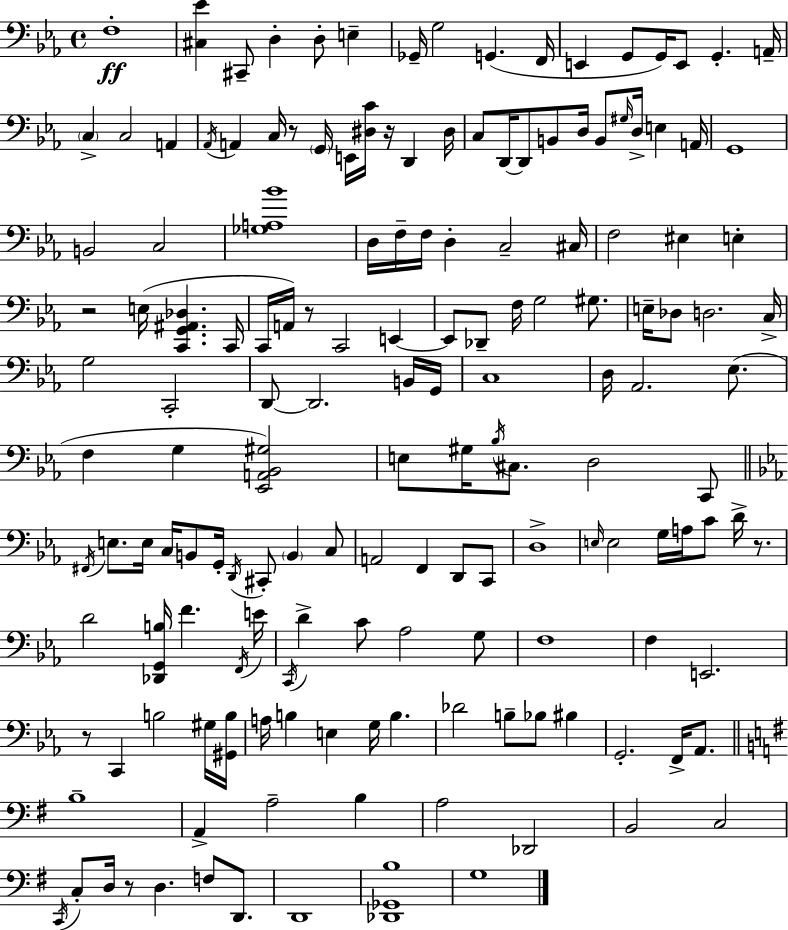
F3/w [C#3,Eb4]/q C#2/e D3/q D3/e E3/q Gb2/s G3/h G2/q. F2/s E2/q G2/e G2/s E2/e G2/q. A2/s C3/q C3/h A2/q {Ab2/s} A2/q C3/s R/e G2/s E2/s [D#3,C4]/s R/s D2/q D#3/s C3/e D2/s D2/e B2/e D3/s B2/e {G#3/s} D3/s E3/q A2/s G2/w B2/h C3/h [Gb3,A3,Bb4]/w D3/s F3/s F3/s D3/q C3/h C#3/s F3/h E#3/q E3/q R/h E3/s [C2,G2,A#2,Db3]/q. C2/s C2/s A2/s R/e C2/h E2/q E2/e Db2/e F3/s G3/h G#3/e. E3/s Db3/e D3/h. C3/s G3/h C2/h D2/e D2/h. B2/s G2/s C3/w D3/s Ab2/h. Eb3/e. F3/q G3/q [Eb2,A2,Bb2,G#3]/h E3/e G#3/s {Bb3/s} C#3/e. D3/h C2/e {F#2/s} E3/e. E3/s C3/s B2/e G2/s {D2/s} C#2/e B2/q C3/e A2/h F2/q D2/e C2/e D3/w {E3/s} E3/h G3/s A3/s C4/e D4/s R/e. D4/h [Db2,G2,B3]/s F4/q. {F2/s} E4/s {C2/s} D4/q C4/e Ab3/h G3/e F3/w F3/q E2/h. R/e C2/q B3/h G#3/s [G#2,B3]/s A3/s B3/q E3/q G3/s B3/q. Db4/h B3/e Bb3/e B#3/q G2/h. F2/s Ab2/e. B3/w A2/q A3/h B3/q A3/h Db2/h B2/h C3/h {C2/s} C3/e D3/s R/e D3/q. F3/e D2/e. D2/w [Db2,Gb2,B3]/w G3/w